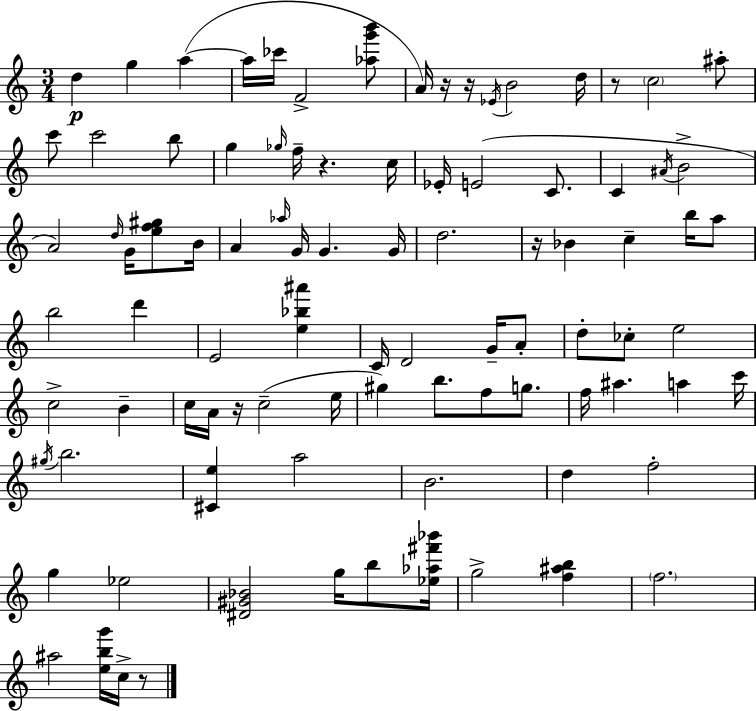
D5/q G5/q A5/q A5/s Cb6/s F4/h [Ab5,G6,B6]/e A4/s R/s R/s {Eb4/s} B4/h D5/s R/e C5/h A#5/e C6/e C6/h B5/e G5/q {Gb5/s} F5/s R/q. C5/s Eb4/s E4/h C4/e. C4/q {A#4/s} B4/h A4/h {D5/s} G4/s [E5,F5,G#5]/e B4/s A4/q {Ab5/s} G4/s G4/q. G4/s D5/h. R/s Bb4/q C5/q B5/s A5/e B5/h D6/q E4/h [E5,Bb5,A#6]/q C4/s D4/h G4/s A4/e D5/e Cb5/e E5/h C5/h B4/q C5/s A4/s R/s C5/h E5/s G#5/q B5/e. F5/e G5/e. F5/s A#5/q. A5/q C6/s {G#5/s} B5/h. [C#4,E5]/q A5/h B4/h. D5/q F5/h G5/q Eb5/h [D#4,G#4,Bb4]/h G5/s B5/e [Eb5,Ab5,F#6,Bb6]/s G5/h [F5,A#5,B5]/q F5/h. A#5/h [E5,B5,G6]/s C5/s R/e